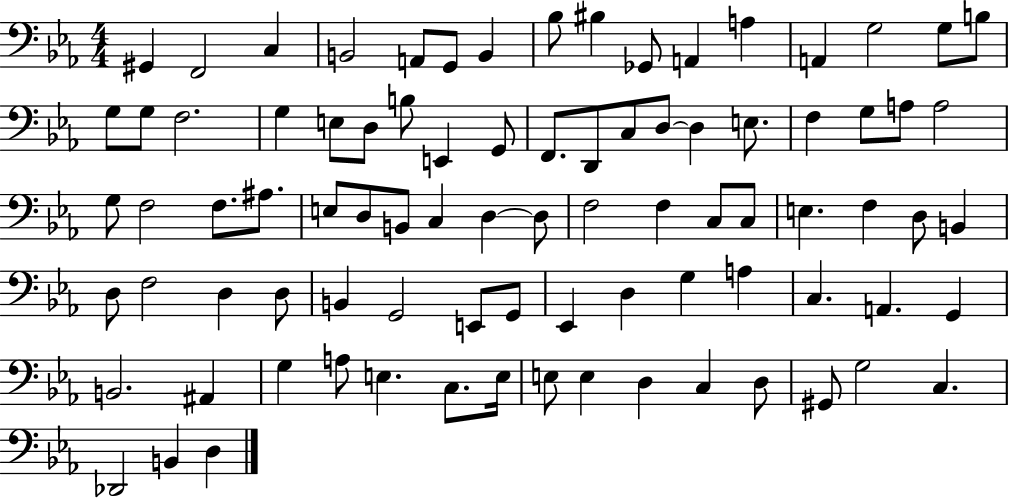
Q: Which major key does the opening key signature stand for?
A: Eb major